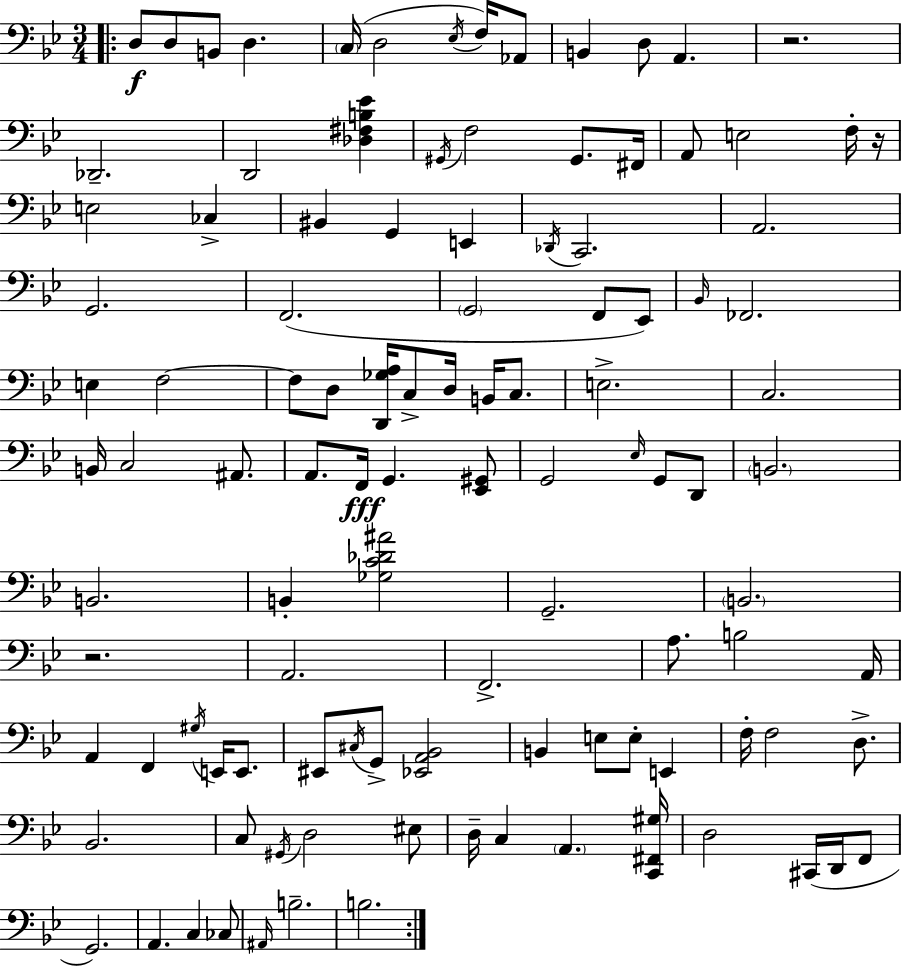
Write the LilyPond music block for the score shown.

{
  \clef bass
  \numericTimeSignature
  \time 3/4
  \key g \minor
  \repeat volta 2 { \bar ".|:" d8\f d8 b,8 d4. | \parenthesize c16( d2 \acciaccatura { ees16 }) f16 aes,8 | b,4 d8 a,4. | r2. | \break des,2.-- | d,2 <des fis b ees'>4 | \acciaccatura { gis,16 } f2 gis,8. fis,16 | a,8 e2 f16-. r16 | \break e2 ces4-> | bis,4 g,4 e,4 | \acciaccatura { des,16 } c,2. | a,2. | \break g,2. | f,2.( | \parenthesize g,2 f,8 ees,8) | \grace { bes,16 } fes,2. | \break e4 f2~ | f8 d8 <d, ges a>16 c8-> d16 b,16 c8. | e2.-> | c2. | \break b,16 c2 ais,8. | a,8. f,16\fff g,4. <ees, gis,>8 | g,2 \grace { ees16 } g,8 d,8 | \parenthesize b,2. | \break b,2. | b,4-. <ges c' des' ais'>2 | g,2.-- | \parenthesize b,2. | \break r2. | a,2. | f,2.-> | a8. b2 a,16 | \break a,4 f,4 \acciaccatura { gis16 } e,16 e,8. | eis,8 \acciaccatura { cis16 } g,8-> <ees, a, bes,>2 | b,4 e8 e8-. e,4 | f16-. f2 d8.-> | \break bes,2. | c8 \acciaccatura { gis,16 } d2 eis8 | d16-- c4 \parenthesize a,4. <c, fis, gis>16 | d2 cis,16( d,16 f,8 | \break g,2.) | a,4. c4 ces8 | \grace { ais,16 } b2.-- | b2. | \break }
}